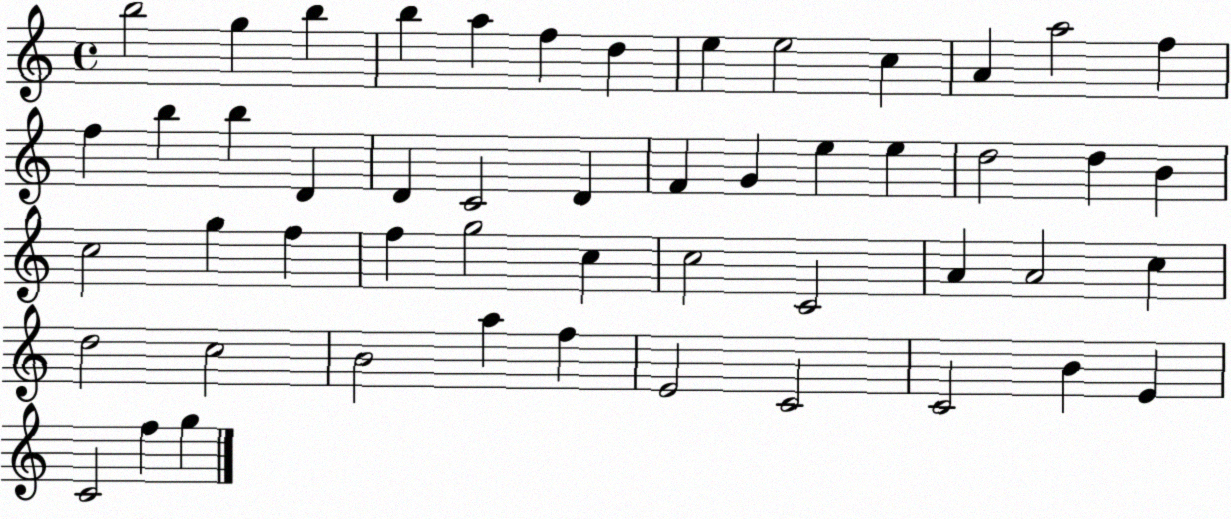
X:1
T:
M:C
L:1/8
K:C
b4 g2 b2 | b2 a2 f2 d2 | e2 e4 c2 | A2 a4 f2 |
f2 b2 b2 D2 | D2 C4 D2 | F2 G2 e2 e2 | d4 d2 B2 |
c4 g2 f2 | f2 g4 c2 | c4 C4 | A2 A4 c2 |
d4 c4 | B4 a2 f2 | E4 C4 | C4 B2 E2 |
C4 f2 g2 |]